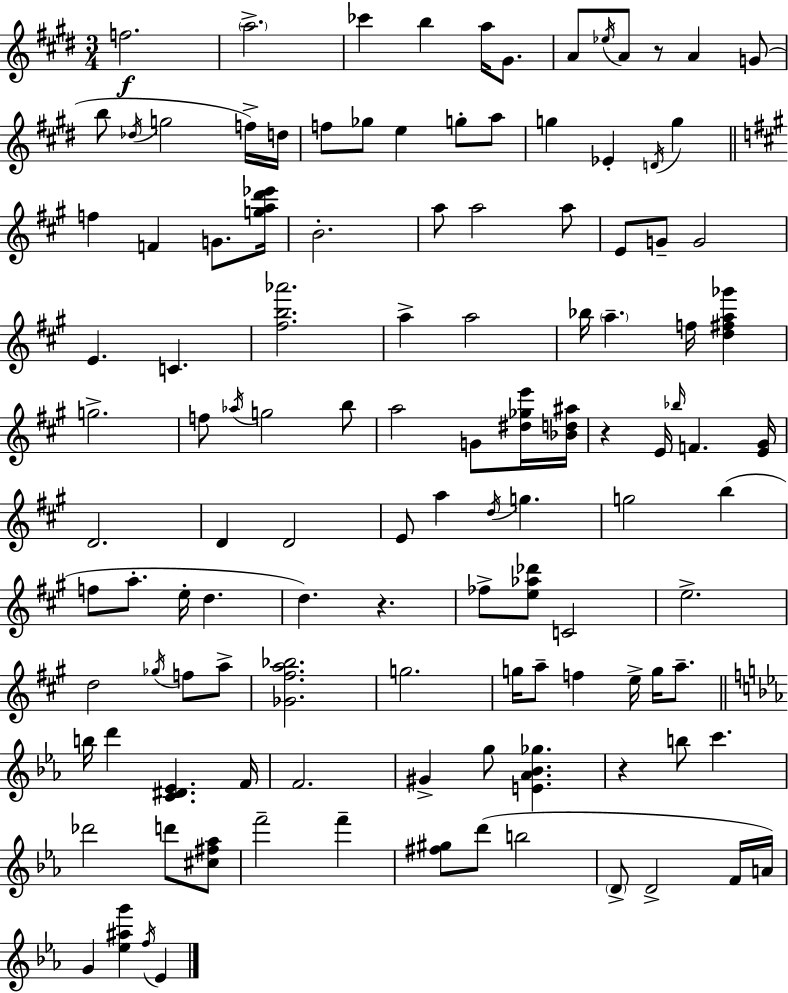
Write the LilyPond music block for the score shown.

{
  \clef treble
  \numericTimeSignature
  \time 3/4
  \key e \major
  f''2.\f | \parenthesize a''2.-> | ces'''4 b''4 a''16 gis'8. | a'8 \acciaccatura { ees''16 } a'8 r8 a'4 g'8( | \break b''8 \acciaccatura { des''16 } g''2 f''16->) d''16 | f''8 ges''8 e''4 g''8-. a''8 | g''4 ees'4-. \acciaccatura { d'16 } g''4 | \bar "||" \break \key a \major f''4 f'4 g'8. <g'' a'' d''' ees'''>16 | b'2.-. | a''8 a''2 a''8 | e'8 g'8-- g'2 | \break e'4. c'4. | <fis'' b'' aes'''>2. | a''4-> a''2 | bes''16 \parenthesize a''4.-- f''16 <d'' fis'' a'' ges'''>4 | \break g''2.-> | f''8 \acciaccatura { aes''16 } g''2 b''8 | a''2 g'8 <dis'' ges'' e'''>16 <bes' d'' ais''>16 | r4 e'16 \grace { bes''16 } f'4. <e' gis'>16 | \break d'2. | d'4 d'2 | e'8 a''4 \acciaccatura { d''16 } g''4. | g''2 b''4( | \break f''8 a''8.-. e''16-. d''4. | d''4.) r4. | fes''8-> <e'' aes'' des'''>8 c'2 | e''2.-> | \break d''2 \acciaccatura { ges''16 } f''8 a''8-> | <ges' fis'' a'' bes''>2. | g''2. | g''16 a''8-- f''4 e''16-> g''16 a''8.-- | \break \bar "||" \break \key c \minor b''16 d'''4 <c' dis' ees'>4. f'16 | f'2. | gis'4-> g''8 <e' aes' bes' ges''>4. | r4 b''8 c'''4. | \break des'''2 d'''8 <cis'' fis'' aes''>8 | f'''2-- f'''4-- | <fis'' gis''>8 d'''8( b''2 | \parenthesize d'8-> d'2-> f'16 a'16) | \break g'4 <ees'' ais'' g'''>4 \acciaccatura { f''16 } ees'4 | \bar "|."
}